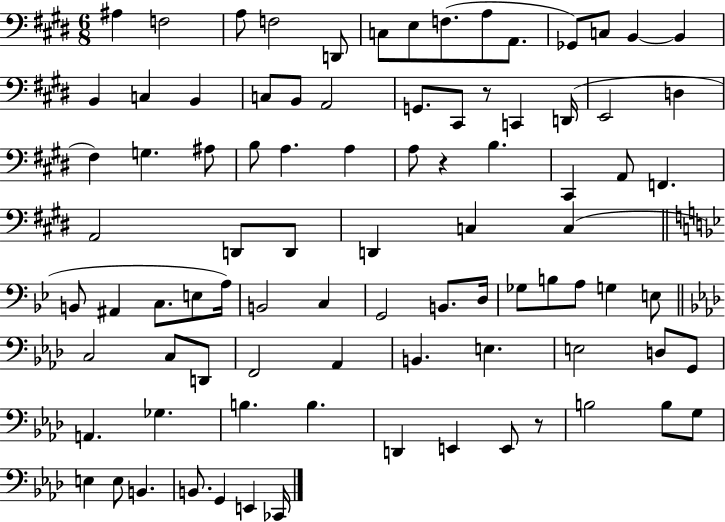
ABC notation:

X:1
T:
M:6/8
L:1/8
K:E clef=bass
^A,2 =F,4 | A, =F,4 =D,, | =C, E, (=F,3/2 A, A,,3/2 | _G,,) =C, B,,2- B,,2 |
B,,2 =C,2 B,,2 | =C, B,, A,,4 | =G,,3/2 C,, z =C,,2 (=D,,/2 | E,,4 =D,2 |
F,2) =G,3 ^A, | B, A,3 A,2 | A, z2 B,3 | C,,2 A,, =F,,3 |
A,,4 =D,, =D,, | =D,,2 =C,2 (=C,2 ||
K:Bb clef=bass
=B,, ^A,,2 C,3/2 =E, =A,/2) | =B,,4 C,2 | G,,4 =B,,3/2 D,/2 | _G, =B, A, =G,2 =E, ||
K:Fm clef=bass
C,4 C, =D,, | F,,4 A,,2 | =B,,3 =E,3 | =E,4 =D, G,, |
=A,,3 _G,3 | =B,3 =B,3 | =D,,2 =E,,2 =E,, z | =B,4 =B, G, |
=E,2 =E, =B,,3 | =B,,3/2 G,,2 =E,,2 _C,,/2 |]